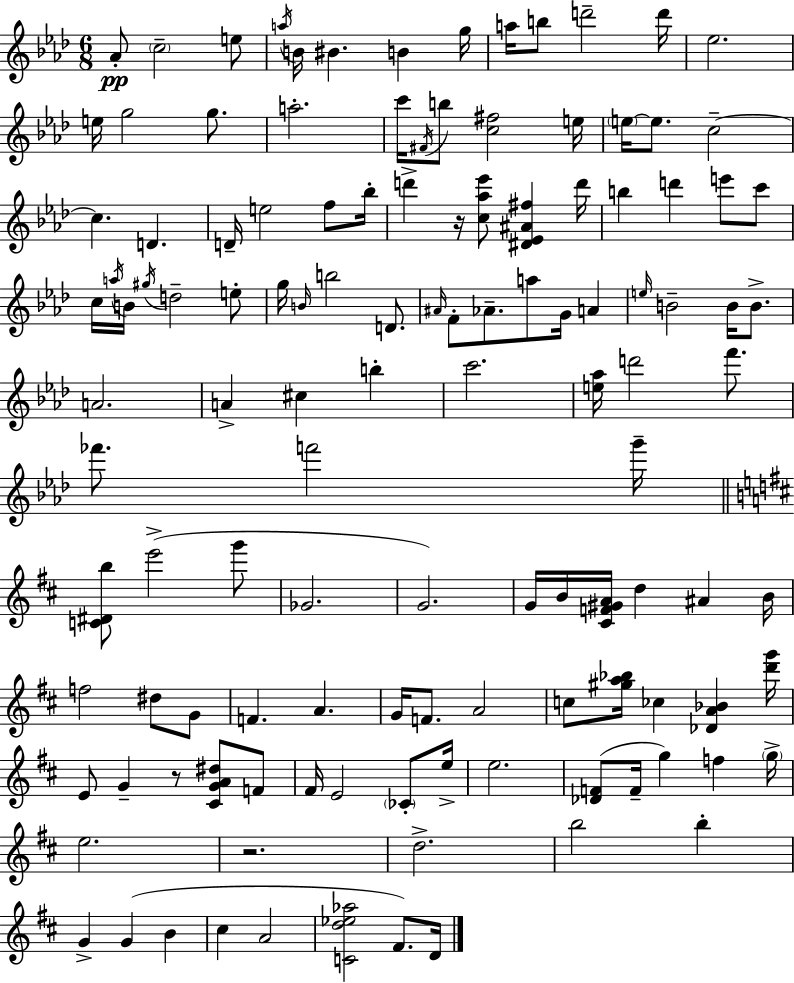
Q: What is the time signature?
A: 6/8